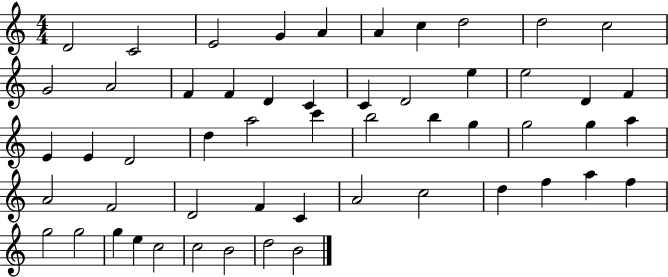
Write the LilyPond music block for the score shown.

{
  \clef treble
  \numericTimeSignature
  \time 4/4
  \key c \major
  d'2 c'2 | e'2 g'4 a'4 | a'4 c''4 d''2 | d''2 c''2 | \break g'2 a'2 | f'4 f'4 d'4 c'4 | c'4 d'2 e''4 | e''2 d'4 f'4 | \break e'4 e'4 d'2 | d''4 a''2 c'''4 | b''2 b''4 g''4 | g''2 g''4 a''4 | \break a'2 f'2 | d'2 f'4 c'4 | a'2 c''2 | d''4 f''4 a''4 f''4 | \break g''2 g''2 | g''4 e''4 c''2 | c''2 b'2 | d''2 b'2 | \break \bar "|."
}